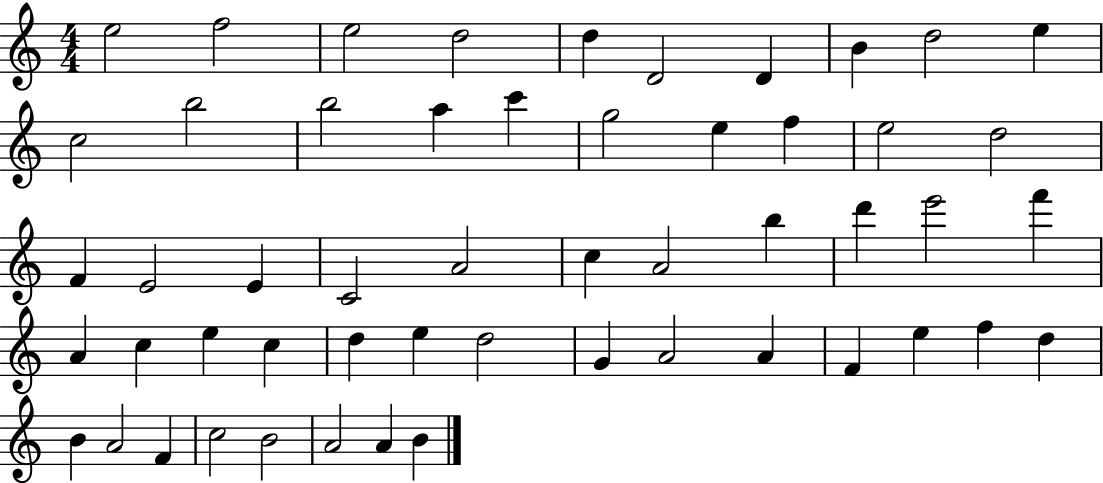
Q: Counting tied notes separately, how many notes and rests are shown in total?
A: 53